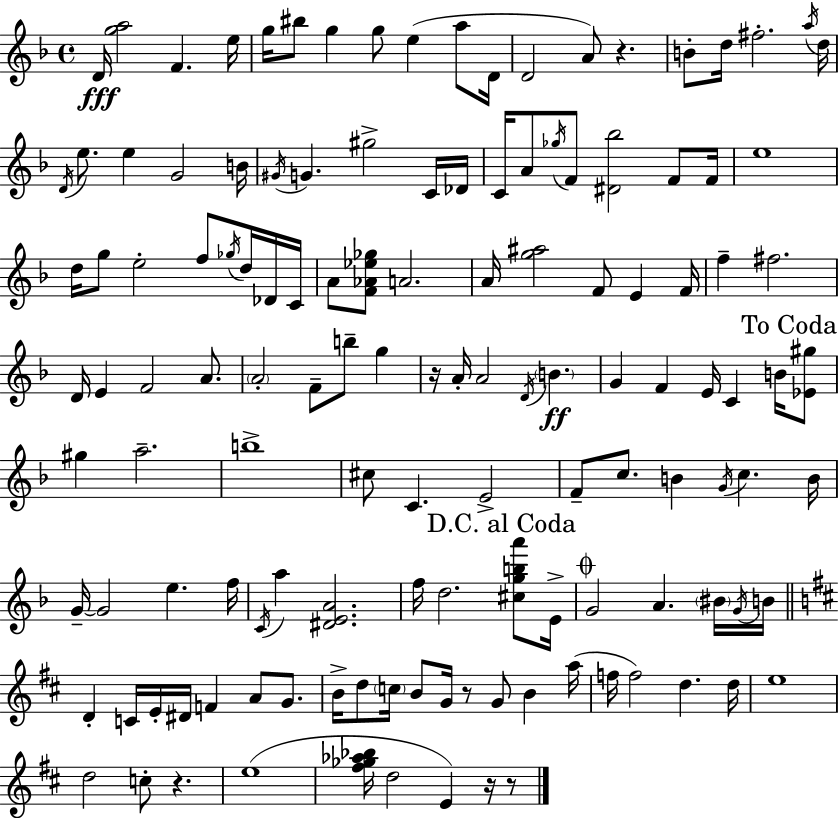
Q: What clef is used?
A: treble